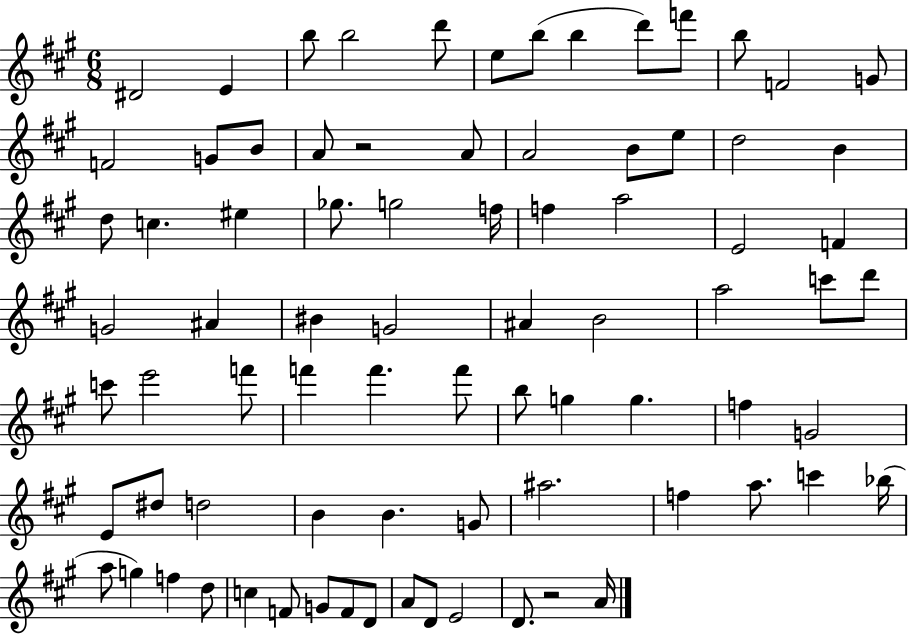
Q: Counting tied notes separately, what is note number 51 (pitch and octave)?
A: G5